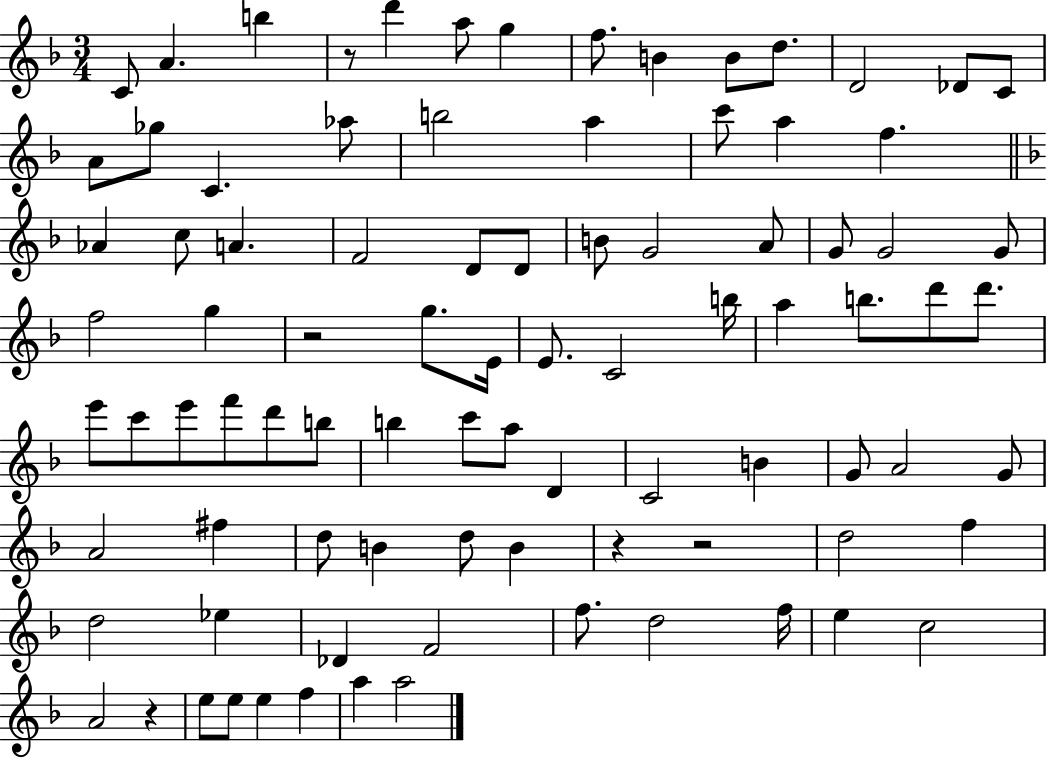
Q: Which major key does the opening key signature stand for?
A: F major